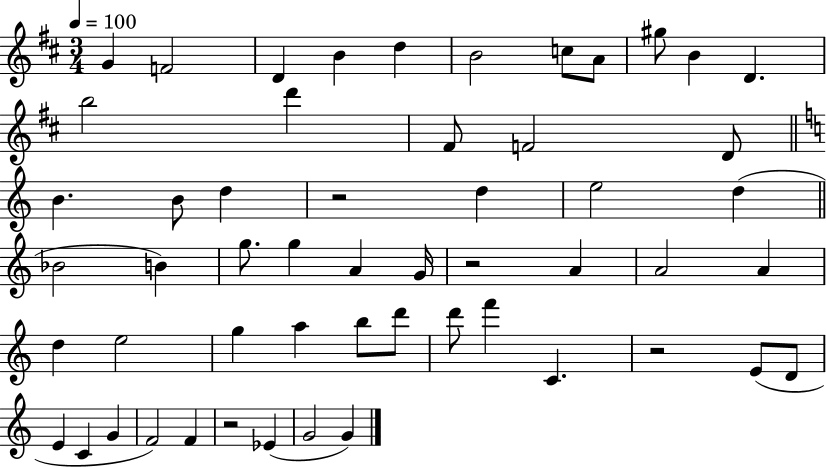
{
  \clef treble
  \numericTimeSignature
  \time 3/4
  \key d \major
  \tempo 4 = 100
  g'4 f'2 | d'4 b'4 d''4 | b'2 c''8 a'8 | gis''8 b'4 d'4. | \break b''2 d'''4 | fis'8 f'2 d'8 | \bar "||" \break \key a \minor b'4. b'8 d''4 | r2 d''4 | e''2 d''4( | \bar "||" \break \key c \major bes'2 b'4) | g''8. g''4 a'4 g'16 | r2 a'4 | a'2 a'4 | \break d''4 e''2 | g''4 a''4 b''8 d'''8 | d'''8 f'''4 c'4. | r2 e'8( d'8 | \break e'4 c'4 g'4 | f'2) f'4 | r2 ees'4( | g'2 g'4) | \break \bar "|."
}